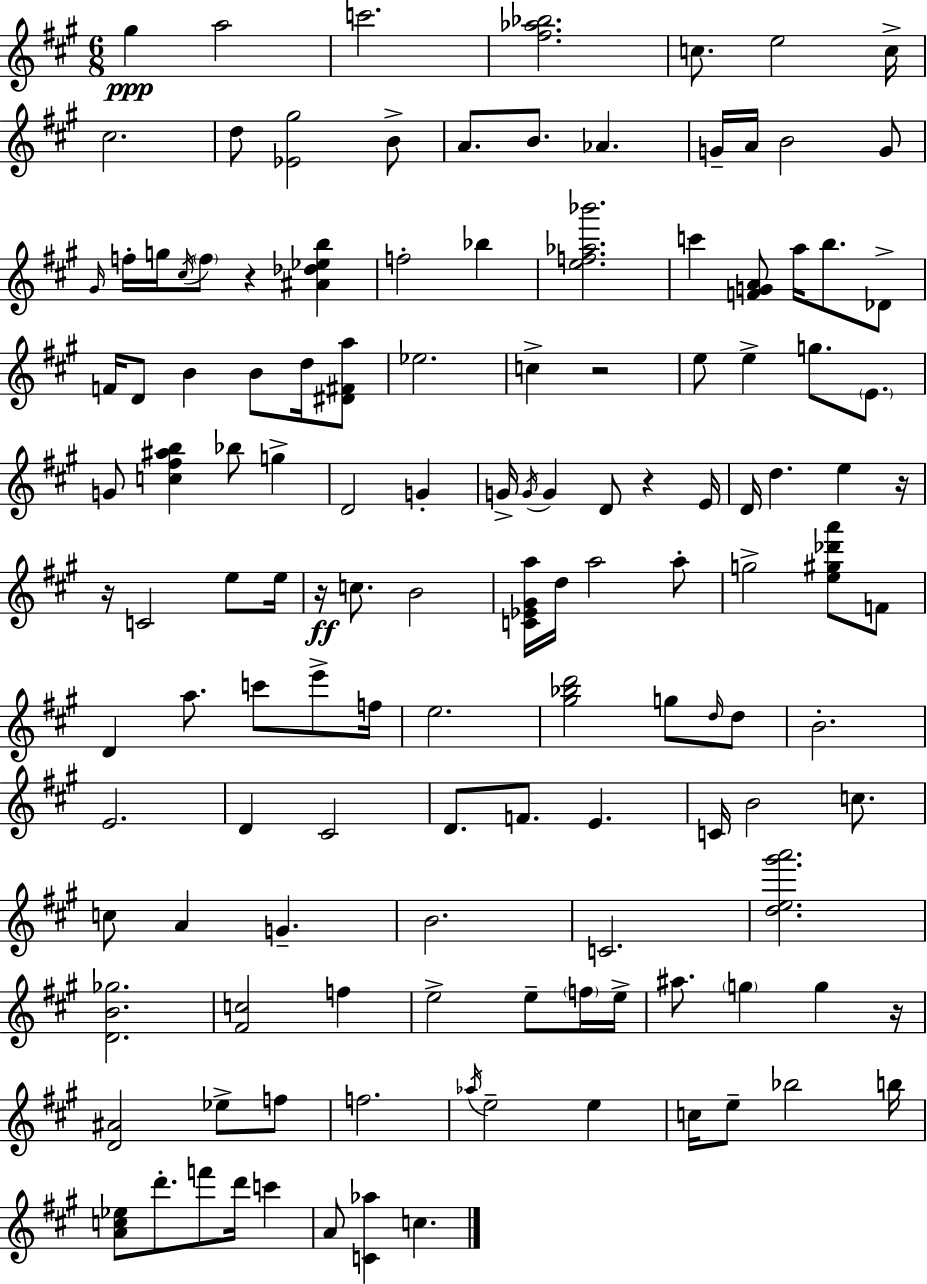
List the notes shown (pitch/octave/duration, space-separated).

G#5/q A5/h C6/h. [F#5,Ab5,Bb5]/h. C5/e. E5/h C5/s C#5/h. D5/e [Eb4,G#5]/h B4/e A4/e. B4/e. Ab4/q. G4/s A4/s B4/h G4/e {G#4/s} F5/s G5/s {C#5/s} F5/e R/q [A#4,Db5,Eb5,B5]/q F5/h Bb5/q [E5,F5,Ab5,Bb6]/h. C6/q [F4,G4,A4]/e A5/s B5/e. Db4/e F4/s D4/e B4/q B4/e D5/s [D#4,F#4,A5]/e Eb5/h. C5/q R/h E5/e E5/q G5/e. E4/e. G4/e [C5,F#5,A#5,B5]/q Bb5/e G5/q D4/h G4/q G4/s {G4/s} G4/q D4/e R/q E4/s D4/s D5/q. E5/q R/s R/s C4/h E5/e E5/s R/s C5/e. B4/h [C4,Eb4,G#4,A5]/s D5/s A5/h A5/e G5/h [E5,G#5,Db6,A6]/e F4/e D4/q A5/e. C6/e E6/e F5/s E5/h. [G#5,Bb5,D6]/h G5/e {D5/s} D5/e B4/h. E4/h. D4/q C#4/h D4/e. F4/e. E4/q. C4/s B4/h C5/e. C5/e A4/q G4/q. B4/h. C4/h. [D5,E5,G#6,A6]/h. [D4,B4,Gb5]/h. [F#4,C5]/h F5/q E5/h E5/e F5/s E5/s A#5/e. G5/q G5/q R/s [D4,A#4]/h Eb5/e F5/e F5/h. {Ab5/s} E5/h E5/q C5/s E5/e Bb5/h B5/s [A4,C5,Eb5]/e D6/e. F6/e D6/s C6/q A4/e [C4,Ab5]/q C5/q.